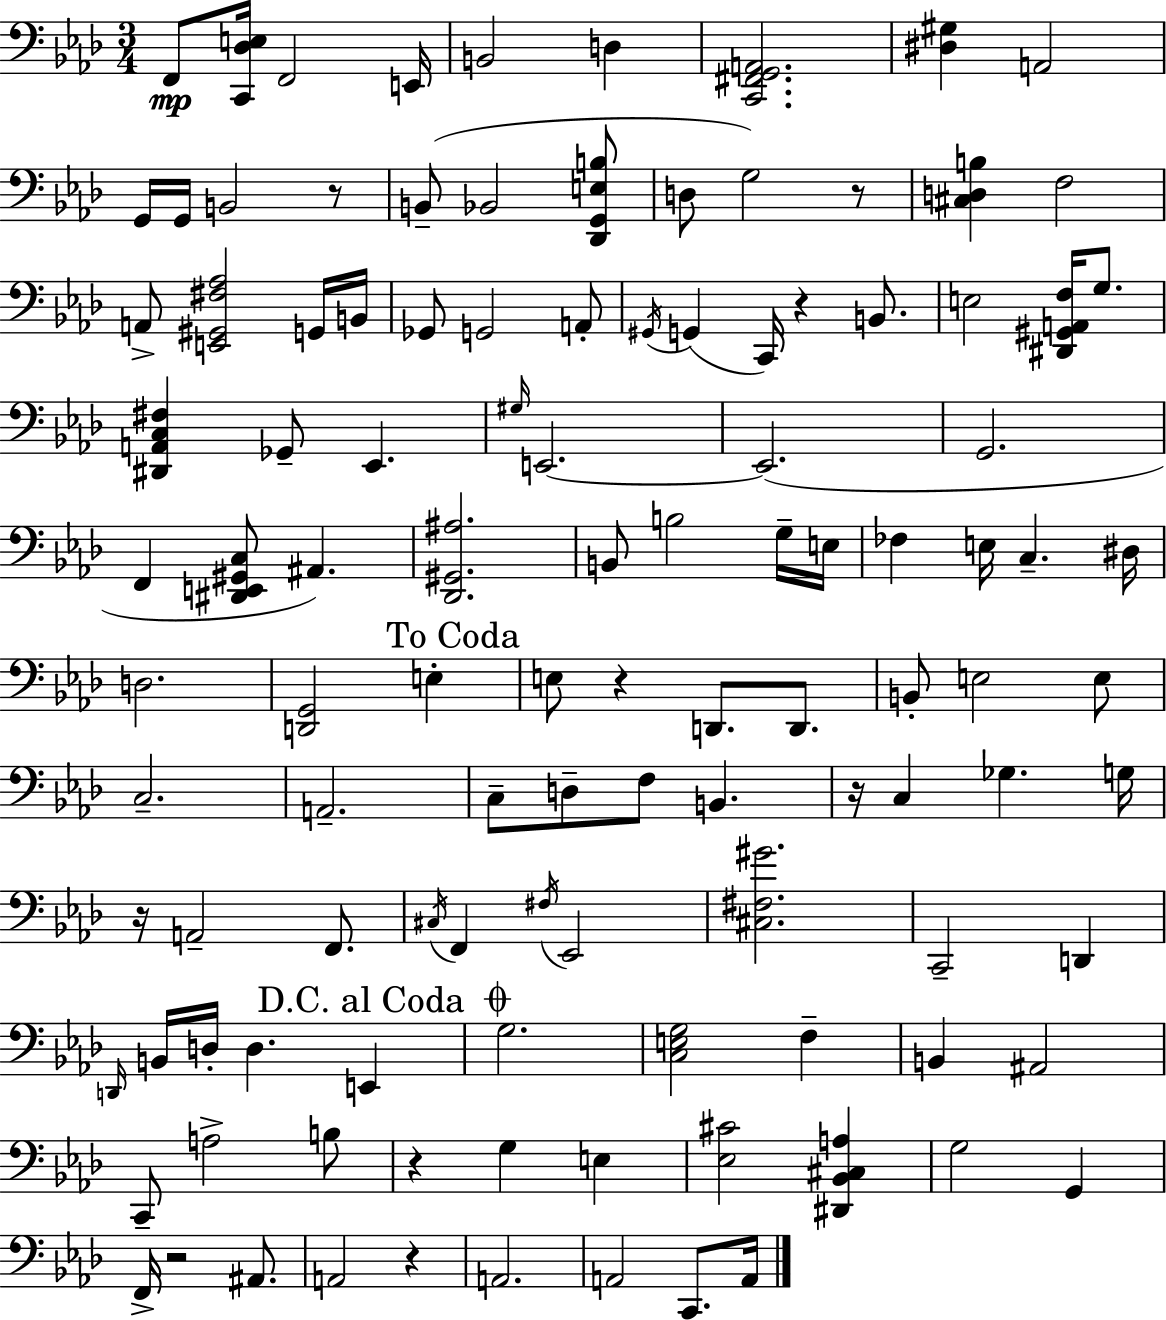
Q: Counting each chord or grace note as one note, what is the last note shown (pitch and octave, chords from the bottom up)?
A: A2